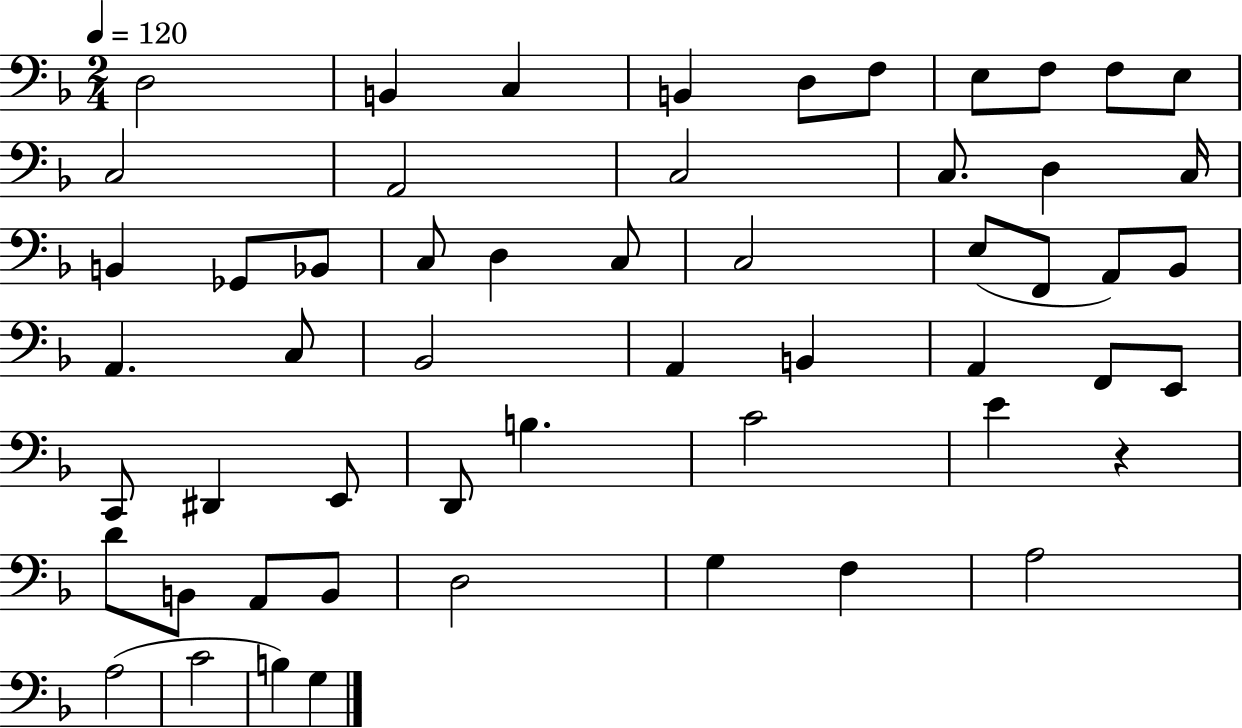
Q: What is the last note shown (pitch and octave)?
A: G3